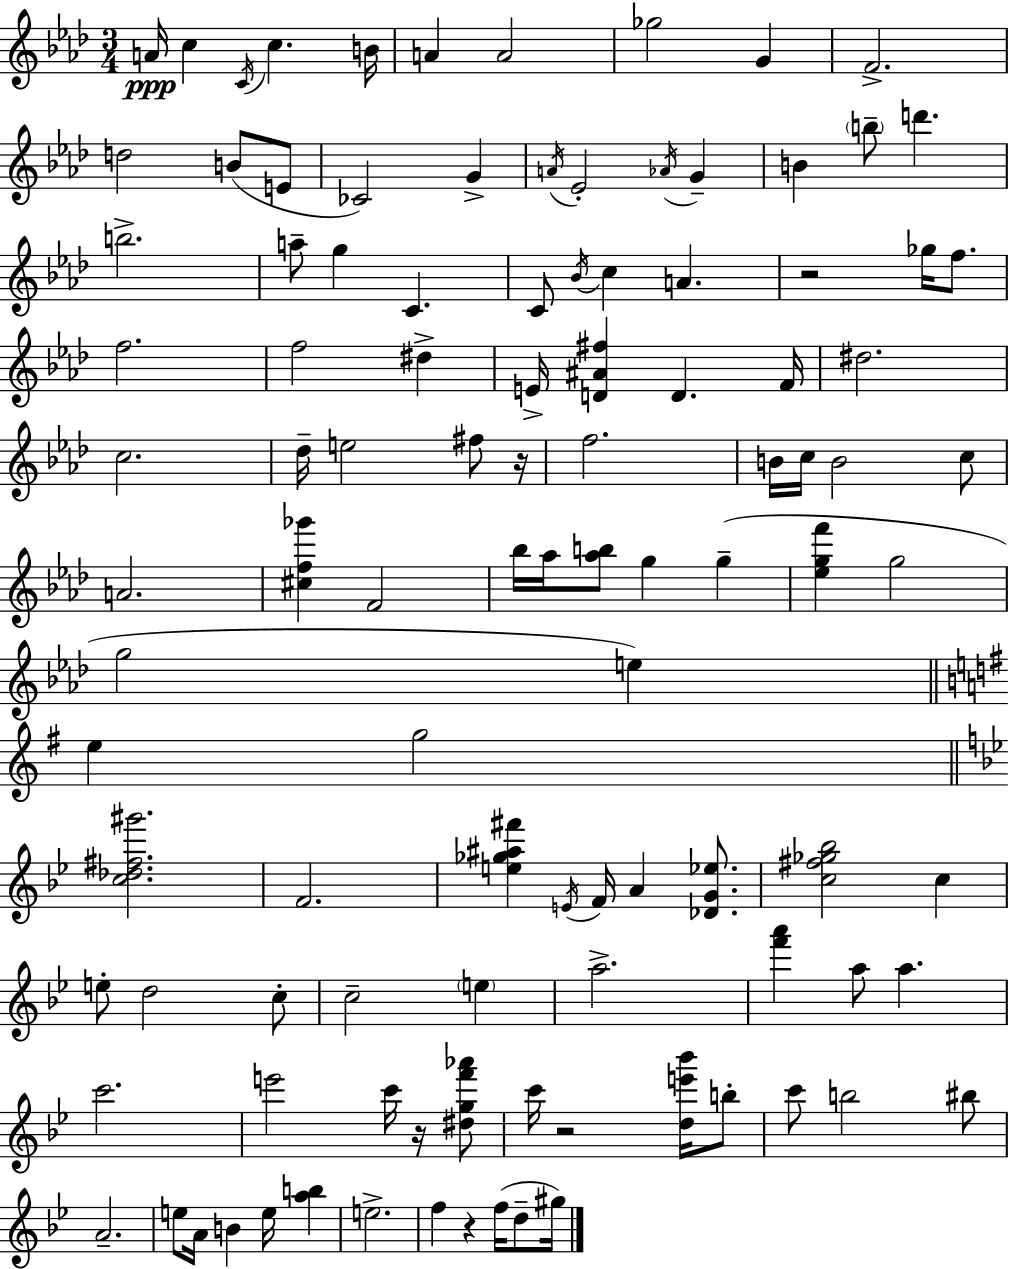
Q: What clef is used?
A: treble